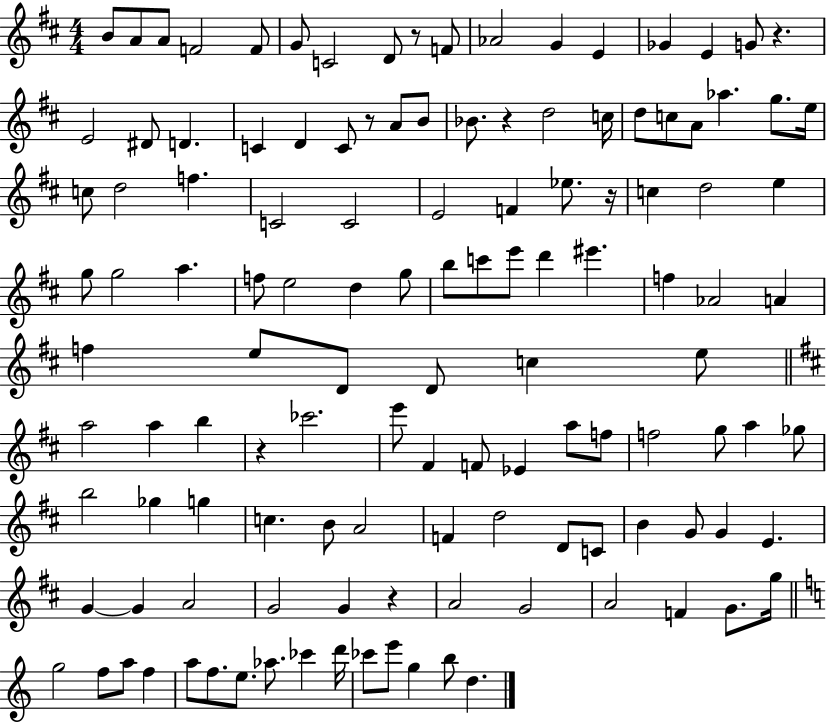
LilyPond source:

{
  \clef treble
  \numericTimeSignature
  \time 4/4
  \key d \major
  b'8 a'8 a'8 f'2 f'8 | g'8 c'2 d'8 r8 f'8 | aes'2 g'4 e'4 | ges'4 e'4 g'8 r4. | \break e'2 dis'8 d'4. | c'4 d'4 c'8 r8 a'8 b'8 | bes'8. r4 d''2 c''16 | d''8 c''8 a'8 aes''4. g''8. e''16 | \break c''8 d''2 f''4. | c'2 c'2 | e'2 f'4 ees''8. r16 | c''4 d''2 e''4 | \break g''8 g''2 a''4. | f''8 e''2 d''4 g''8 | b''8 c'''8 e'''8 d'''4 eis'''4. | f''4 aes'2 a'4 | \break f''4 e''8 d'8 d'8 c''4 e''8 | \bar "||" \break \key b \minor a''2 a''4 b''4 | r4 ces'''2. | e'''8 fis'4 f'8 ees'4 a''8 f''8 | f''2 g''8 a''4 ges''8 | \break b''2 ges''4 g''4 | c''4. b'8 a'2 | f'4 d''2 d'8 c'8 | b'4 g'8 g'4 e'4. | \break g'4~ g'4 a'2 | g'2 g'4 r4 | a'2 g'2 | a'2 f'4 g'8. g''16 | \break \bar "||" \break \key a \minor g''2 f''8 a''8 f''4 | a''8 f''8. e''8. aes''8. ces'''4 d'''16 | ces'''8 e'''8 g''4 b''8 d''4. | \bar "|."
}